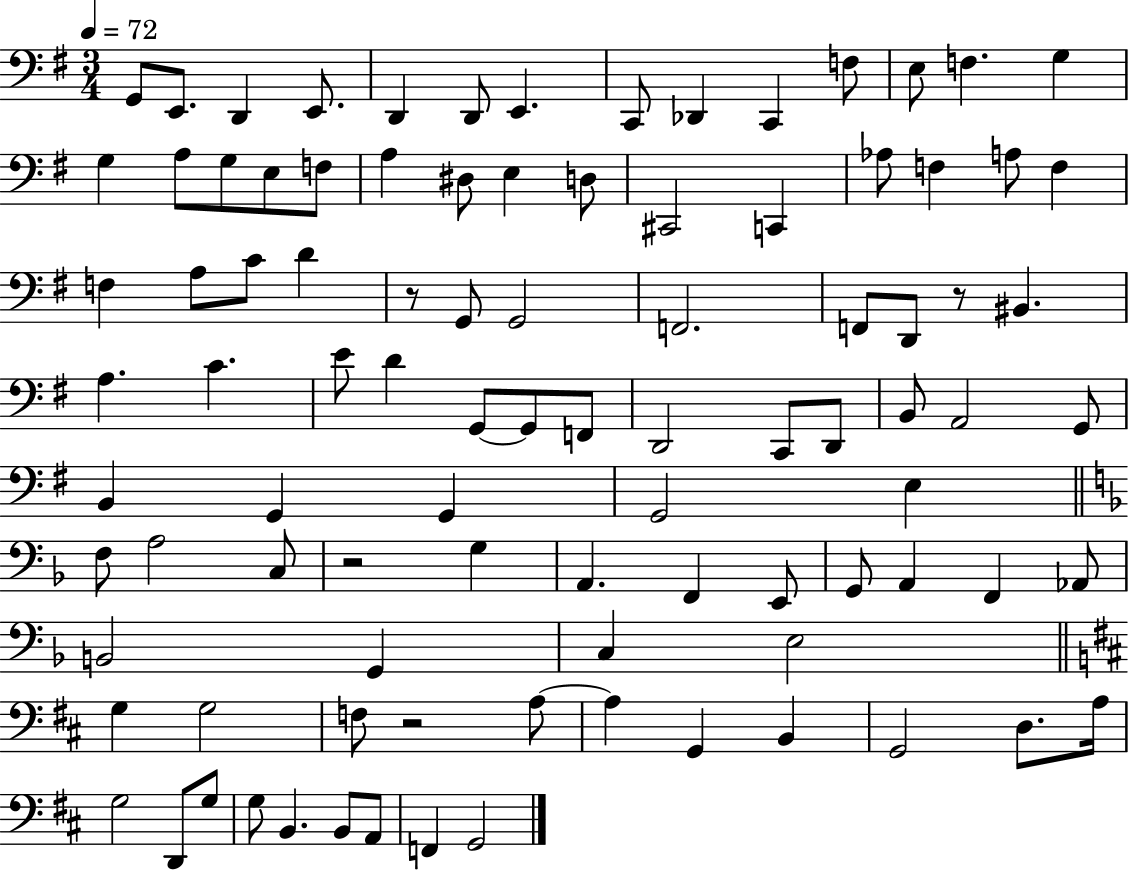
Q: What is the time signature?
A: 3/4